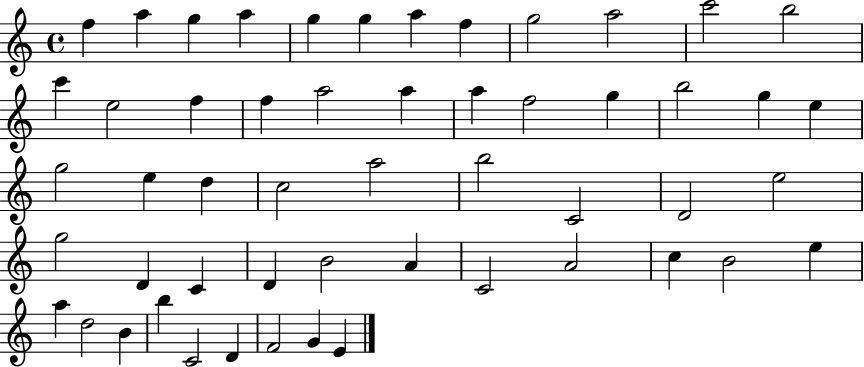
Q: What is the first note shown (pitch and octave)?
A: F5